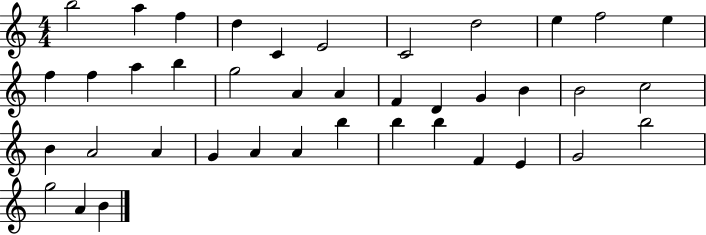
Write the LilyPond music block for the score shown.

{
  \clef treble
  \numericTimeSignature
  \time 4/4
  \key c \major
  b''2 a''4 f''4 | d''4 c'4 e'2 | c'2 d''2 | e''4 f''2 e''4 | \break f''4 f''4 a''4 b''4 | g''2 a'4 a'4 | f'4 d'4 g'4 b'4 | b'2 c''2 | \break b'4 a'2 a'4 | g'4 a'4 a'4 b''4 | b''4 b''4 f'4 e'4 | g'2 b''2 | \break g''2 a'4 b'4 | \bar "|."
}